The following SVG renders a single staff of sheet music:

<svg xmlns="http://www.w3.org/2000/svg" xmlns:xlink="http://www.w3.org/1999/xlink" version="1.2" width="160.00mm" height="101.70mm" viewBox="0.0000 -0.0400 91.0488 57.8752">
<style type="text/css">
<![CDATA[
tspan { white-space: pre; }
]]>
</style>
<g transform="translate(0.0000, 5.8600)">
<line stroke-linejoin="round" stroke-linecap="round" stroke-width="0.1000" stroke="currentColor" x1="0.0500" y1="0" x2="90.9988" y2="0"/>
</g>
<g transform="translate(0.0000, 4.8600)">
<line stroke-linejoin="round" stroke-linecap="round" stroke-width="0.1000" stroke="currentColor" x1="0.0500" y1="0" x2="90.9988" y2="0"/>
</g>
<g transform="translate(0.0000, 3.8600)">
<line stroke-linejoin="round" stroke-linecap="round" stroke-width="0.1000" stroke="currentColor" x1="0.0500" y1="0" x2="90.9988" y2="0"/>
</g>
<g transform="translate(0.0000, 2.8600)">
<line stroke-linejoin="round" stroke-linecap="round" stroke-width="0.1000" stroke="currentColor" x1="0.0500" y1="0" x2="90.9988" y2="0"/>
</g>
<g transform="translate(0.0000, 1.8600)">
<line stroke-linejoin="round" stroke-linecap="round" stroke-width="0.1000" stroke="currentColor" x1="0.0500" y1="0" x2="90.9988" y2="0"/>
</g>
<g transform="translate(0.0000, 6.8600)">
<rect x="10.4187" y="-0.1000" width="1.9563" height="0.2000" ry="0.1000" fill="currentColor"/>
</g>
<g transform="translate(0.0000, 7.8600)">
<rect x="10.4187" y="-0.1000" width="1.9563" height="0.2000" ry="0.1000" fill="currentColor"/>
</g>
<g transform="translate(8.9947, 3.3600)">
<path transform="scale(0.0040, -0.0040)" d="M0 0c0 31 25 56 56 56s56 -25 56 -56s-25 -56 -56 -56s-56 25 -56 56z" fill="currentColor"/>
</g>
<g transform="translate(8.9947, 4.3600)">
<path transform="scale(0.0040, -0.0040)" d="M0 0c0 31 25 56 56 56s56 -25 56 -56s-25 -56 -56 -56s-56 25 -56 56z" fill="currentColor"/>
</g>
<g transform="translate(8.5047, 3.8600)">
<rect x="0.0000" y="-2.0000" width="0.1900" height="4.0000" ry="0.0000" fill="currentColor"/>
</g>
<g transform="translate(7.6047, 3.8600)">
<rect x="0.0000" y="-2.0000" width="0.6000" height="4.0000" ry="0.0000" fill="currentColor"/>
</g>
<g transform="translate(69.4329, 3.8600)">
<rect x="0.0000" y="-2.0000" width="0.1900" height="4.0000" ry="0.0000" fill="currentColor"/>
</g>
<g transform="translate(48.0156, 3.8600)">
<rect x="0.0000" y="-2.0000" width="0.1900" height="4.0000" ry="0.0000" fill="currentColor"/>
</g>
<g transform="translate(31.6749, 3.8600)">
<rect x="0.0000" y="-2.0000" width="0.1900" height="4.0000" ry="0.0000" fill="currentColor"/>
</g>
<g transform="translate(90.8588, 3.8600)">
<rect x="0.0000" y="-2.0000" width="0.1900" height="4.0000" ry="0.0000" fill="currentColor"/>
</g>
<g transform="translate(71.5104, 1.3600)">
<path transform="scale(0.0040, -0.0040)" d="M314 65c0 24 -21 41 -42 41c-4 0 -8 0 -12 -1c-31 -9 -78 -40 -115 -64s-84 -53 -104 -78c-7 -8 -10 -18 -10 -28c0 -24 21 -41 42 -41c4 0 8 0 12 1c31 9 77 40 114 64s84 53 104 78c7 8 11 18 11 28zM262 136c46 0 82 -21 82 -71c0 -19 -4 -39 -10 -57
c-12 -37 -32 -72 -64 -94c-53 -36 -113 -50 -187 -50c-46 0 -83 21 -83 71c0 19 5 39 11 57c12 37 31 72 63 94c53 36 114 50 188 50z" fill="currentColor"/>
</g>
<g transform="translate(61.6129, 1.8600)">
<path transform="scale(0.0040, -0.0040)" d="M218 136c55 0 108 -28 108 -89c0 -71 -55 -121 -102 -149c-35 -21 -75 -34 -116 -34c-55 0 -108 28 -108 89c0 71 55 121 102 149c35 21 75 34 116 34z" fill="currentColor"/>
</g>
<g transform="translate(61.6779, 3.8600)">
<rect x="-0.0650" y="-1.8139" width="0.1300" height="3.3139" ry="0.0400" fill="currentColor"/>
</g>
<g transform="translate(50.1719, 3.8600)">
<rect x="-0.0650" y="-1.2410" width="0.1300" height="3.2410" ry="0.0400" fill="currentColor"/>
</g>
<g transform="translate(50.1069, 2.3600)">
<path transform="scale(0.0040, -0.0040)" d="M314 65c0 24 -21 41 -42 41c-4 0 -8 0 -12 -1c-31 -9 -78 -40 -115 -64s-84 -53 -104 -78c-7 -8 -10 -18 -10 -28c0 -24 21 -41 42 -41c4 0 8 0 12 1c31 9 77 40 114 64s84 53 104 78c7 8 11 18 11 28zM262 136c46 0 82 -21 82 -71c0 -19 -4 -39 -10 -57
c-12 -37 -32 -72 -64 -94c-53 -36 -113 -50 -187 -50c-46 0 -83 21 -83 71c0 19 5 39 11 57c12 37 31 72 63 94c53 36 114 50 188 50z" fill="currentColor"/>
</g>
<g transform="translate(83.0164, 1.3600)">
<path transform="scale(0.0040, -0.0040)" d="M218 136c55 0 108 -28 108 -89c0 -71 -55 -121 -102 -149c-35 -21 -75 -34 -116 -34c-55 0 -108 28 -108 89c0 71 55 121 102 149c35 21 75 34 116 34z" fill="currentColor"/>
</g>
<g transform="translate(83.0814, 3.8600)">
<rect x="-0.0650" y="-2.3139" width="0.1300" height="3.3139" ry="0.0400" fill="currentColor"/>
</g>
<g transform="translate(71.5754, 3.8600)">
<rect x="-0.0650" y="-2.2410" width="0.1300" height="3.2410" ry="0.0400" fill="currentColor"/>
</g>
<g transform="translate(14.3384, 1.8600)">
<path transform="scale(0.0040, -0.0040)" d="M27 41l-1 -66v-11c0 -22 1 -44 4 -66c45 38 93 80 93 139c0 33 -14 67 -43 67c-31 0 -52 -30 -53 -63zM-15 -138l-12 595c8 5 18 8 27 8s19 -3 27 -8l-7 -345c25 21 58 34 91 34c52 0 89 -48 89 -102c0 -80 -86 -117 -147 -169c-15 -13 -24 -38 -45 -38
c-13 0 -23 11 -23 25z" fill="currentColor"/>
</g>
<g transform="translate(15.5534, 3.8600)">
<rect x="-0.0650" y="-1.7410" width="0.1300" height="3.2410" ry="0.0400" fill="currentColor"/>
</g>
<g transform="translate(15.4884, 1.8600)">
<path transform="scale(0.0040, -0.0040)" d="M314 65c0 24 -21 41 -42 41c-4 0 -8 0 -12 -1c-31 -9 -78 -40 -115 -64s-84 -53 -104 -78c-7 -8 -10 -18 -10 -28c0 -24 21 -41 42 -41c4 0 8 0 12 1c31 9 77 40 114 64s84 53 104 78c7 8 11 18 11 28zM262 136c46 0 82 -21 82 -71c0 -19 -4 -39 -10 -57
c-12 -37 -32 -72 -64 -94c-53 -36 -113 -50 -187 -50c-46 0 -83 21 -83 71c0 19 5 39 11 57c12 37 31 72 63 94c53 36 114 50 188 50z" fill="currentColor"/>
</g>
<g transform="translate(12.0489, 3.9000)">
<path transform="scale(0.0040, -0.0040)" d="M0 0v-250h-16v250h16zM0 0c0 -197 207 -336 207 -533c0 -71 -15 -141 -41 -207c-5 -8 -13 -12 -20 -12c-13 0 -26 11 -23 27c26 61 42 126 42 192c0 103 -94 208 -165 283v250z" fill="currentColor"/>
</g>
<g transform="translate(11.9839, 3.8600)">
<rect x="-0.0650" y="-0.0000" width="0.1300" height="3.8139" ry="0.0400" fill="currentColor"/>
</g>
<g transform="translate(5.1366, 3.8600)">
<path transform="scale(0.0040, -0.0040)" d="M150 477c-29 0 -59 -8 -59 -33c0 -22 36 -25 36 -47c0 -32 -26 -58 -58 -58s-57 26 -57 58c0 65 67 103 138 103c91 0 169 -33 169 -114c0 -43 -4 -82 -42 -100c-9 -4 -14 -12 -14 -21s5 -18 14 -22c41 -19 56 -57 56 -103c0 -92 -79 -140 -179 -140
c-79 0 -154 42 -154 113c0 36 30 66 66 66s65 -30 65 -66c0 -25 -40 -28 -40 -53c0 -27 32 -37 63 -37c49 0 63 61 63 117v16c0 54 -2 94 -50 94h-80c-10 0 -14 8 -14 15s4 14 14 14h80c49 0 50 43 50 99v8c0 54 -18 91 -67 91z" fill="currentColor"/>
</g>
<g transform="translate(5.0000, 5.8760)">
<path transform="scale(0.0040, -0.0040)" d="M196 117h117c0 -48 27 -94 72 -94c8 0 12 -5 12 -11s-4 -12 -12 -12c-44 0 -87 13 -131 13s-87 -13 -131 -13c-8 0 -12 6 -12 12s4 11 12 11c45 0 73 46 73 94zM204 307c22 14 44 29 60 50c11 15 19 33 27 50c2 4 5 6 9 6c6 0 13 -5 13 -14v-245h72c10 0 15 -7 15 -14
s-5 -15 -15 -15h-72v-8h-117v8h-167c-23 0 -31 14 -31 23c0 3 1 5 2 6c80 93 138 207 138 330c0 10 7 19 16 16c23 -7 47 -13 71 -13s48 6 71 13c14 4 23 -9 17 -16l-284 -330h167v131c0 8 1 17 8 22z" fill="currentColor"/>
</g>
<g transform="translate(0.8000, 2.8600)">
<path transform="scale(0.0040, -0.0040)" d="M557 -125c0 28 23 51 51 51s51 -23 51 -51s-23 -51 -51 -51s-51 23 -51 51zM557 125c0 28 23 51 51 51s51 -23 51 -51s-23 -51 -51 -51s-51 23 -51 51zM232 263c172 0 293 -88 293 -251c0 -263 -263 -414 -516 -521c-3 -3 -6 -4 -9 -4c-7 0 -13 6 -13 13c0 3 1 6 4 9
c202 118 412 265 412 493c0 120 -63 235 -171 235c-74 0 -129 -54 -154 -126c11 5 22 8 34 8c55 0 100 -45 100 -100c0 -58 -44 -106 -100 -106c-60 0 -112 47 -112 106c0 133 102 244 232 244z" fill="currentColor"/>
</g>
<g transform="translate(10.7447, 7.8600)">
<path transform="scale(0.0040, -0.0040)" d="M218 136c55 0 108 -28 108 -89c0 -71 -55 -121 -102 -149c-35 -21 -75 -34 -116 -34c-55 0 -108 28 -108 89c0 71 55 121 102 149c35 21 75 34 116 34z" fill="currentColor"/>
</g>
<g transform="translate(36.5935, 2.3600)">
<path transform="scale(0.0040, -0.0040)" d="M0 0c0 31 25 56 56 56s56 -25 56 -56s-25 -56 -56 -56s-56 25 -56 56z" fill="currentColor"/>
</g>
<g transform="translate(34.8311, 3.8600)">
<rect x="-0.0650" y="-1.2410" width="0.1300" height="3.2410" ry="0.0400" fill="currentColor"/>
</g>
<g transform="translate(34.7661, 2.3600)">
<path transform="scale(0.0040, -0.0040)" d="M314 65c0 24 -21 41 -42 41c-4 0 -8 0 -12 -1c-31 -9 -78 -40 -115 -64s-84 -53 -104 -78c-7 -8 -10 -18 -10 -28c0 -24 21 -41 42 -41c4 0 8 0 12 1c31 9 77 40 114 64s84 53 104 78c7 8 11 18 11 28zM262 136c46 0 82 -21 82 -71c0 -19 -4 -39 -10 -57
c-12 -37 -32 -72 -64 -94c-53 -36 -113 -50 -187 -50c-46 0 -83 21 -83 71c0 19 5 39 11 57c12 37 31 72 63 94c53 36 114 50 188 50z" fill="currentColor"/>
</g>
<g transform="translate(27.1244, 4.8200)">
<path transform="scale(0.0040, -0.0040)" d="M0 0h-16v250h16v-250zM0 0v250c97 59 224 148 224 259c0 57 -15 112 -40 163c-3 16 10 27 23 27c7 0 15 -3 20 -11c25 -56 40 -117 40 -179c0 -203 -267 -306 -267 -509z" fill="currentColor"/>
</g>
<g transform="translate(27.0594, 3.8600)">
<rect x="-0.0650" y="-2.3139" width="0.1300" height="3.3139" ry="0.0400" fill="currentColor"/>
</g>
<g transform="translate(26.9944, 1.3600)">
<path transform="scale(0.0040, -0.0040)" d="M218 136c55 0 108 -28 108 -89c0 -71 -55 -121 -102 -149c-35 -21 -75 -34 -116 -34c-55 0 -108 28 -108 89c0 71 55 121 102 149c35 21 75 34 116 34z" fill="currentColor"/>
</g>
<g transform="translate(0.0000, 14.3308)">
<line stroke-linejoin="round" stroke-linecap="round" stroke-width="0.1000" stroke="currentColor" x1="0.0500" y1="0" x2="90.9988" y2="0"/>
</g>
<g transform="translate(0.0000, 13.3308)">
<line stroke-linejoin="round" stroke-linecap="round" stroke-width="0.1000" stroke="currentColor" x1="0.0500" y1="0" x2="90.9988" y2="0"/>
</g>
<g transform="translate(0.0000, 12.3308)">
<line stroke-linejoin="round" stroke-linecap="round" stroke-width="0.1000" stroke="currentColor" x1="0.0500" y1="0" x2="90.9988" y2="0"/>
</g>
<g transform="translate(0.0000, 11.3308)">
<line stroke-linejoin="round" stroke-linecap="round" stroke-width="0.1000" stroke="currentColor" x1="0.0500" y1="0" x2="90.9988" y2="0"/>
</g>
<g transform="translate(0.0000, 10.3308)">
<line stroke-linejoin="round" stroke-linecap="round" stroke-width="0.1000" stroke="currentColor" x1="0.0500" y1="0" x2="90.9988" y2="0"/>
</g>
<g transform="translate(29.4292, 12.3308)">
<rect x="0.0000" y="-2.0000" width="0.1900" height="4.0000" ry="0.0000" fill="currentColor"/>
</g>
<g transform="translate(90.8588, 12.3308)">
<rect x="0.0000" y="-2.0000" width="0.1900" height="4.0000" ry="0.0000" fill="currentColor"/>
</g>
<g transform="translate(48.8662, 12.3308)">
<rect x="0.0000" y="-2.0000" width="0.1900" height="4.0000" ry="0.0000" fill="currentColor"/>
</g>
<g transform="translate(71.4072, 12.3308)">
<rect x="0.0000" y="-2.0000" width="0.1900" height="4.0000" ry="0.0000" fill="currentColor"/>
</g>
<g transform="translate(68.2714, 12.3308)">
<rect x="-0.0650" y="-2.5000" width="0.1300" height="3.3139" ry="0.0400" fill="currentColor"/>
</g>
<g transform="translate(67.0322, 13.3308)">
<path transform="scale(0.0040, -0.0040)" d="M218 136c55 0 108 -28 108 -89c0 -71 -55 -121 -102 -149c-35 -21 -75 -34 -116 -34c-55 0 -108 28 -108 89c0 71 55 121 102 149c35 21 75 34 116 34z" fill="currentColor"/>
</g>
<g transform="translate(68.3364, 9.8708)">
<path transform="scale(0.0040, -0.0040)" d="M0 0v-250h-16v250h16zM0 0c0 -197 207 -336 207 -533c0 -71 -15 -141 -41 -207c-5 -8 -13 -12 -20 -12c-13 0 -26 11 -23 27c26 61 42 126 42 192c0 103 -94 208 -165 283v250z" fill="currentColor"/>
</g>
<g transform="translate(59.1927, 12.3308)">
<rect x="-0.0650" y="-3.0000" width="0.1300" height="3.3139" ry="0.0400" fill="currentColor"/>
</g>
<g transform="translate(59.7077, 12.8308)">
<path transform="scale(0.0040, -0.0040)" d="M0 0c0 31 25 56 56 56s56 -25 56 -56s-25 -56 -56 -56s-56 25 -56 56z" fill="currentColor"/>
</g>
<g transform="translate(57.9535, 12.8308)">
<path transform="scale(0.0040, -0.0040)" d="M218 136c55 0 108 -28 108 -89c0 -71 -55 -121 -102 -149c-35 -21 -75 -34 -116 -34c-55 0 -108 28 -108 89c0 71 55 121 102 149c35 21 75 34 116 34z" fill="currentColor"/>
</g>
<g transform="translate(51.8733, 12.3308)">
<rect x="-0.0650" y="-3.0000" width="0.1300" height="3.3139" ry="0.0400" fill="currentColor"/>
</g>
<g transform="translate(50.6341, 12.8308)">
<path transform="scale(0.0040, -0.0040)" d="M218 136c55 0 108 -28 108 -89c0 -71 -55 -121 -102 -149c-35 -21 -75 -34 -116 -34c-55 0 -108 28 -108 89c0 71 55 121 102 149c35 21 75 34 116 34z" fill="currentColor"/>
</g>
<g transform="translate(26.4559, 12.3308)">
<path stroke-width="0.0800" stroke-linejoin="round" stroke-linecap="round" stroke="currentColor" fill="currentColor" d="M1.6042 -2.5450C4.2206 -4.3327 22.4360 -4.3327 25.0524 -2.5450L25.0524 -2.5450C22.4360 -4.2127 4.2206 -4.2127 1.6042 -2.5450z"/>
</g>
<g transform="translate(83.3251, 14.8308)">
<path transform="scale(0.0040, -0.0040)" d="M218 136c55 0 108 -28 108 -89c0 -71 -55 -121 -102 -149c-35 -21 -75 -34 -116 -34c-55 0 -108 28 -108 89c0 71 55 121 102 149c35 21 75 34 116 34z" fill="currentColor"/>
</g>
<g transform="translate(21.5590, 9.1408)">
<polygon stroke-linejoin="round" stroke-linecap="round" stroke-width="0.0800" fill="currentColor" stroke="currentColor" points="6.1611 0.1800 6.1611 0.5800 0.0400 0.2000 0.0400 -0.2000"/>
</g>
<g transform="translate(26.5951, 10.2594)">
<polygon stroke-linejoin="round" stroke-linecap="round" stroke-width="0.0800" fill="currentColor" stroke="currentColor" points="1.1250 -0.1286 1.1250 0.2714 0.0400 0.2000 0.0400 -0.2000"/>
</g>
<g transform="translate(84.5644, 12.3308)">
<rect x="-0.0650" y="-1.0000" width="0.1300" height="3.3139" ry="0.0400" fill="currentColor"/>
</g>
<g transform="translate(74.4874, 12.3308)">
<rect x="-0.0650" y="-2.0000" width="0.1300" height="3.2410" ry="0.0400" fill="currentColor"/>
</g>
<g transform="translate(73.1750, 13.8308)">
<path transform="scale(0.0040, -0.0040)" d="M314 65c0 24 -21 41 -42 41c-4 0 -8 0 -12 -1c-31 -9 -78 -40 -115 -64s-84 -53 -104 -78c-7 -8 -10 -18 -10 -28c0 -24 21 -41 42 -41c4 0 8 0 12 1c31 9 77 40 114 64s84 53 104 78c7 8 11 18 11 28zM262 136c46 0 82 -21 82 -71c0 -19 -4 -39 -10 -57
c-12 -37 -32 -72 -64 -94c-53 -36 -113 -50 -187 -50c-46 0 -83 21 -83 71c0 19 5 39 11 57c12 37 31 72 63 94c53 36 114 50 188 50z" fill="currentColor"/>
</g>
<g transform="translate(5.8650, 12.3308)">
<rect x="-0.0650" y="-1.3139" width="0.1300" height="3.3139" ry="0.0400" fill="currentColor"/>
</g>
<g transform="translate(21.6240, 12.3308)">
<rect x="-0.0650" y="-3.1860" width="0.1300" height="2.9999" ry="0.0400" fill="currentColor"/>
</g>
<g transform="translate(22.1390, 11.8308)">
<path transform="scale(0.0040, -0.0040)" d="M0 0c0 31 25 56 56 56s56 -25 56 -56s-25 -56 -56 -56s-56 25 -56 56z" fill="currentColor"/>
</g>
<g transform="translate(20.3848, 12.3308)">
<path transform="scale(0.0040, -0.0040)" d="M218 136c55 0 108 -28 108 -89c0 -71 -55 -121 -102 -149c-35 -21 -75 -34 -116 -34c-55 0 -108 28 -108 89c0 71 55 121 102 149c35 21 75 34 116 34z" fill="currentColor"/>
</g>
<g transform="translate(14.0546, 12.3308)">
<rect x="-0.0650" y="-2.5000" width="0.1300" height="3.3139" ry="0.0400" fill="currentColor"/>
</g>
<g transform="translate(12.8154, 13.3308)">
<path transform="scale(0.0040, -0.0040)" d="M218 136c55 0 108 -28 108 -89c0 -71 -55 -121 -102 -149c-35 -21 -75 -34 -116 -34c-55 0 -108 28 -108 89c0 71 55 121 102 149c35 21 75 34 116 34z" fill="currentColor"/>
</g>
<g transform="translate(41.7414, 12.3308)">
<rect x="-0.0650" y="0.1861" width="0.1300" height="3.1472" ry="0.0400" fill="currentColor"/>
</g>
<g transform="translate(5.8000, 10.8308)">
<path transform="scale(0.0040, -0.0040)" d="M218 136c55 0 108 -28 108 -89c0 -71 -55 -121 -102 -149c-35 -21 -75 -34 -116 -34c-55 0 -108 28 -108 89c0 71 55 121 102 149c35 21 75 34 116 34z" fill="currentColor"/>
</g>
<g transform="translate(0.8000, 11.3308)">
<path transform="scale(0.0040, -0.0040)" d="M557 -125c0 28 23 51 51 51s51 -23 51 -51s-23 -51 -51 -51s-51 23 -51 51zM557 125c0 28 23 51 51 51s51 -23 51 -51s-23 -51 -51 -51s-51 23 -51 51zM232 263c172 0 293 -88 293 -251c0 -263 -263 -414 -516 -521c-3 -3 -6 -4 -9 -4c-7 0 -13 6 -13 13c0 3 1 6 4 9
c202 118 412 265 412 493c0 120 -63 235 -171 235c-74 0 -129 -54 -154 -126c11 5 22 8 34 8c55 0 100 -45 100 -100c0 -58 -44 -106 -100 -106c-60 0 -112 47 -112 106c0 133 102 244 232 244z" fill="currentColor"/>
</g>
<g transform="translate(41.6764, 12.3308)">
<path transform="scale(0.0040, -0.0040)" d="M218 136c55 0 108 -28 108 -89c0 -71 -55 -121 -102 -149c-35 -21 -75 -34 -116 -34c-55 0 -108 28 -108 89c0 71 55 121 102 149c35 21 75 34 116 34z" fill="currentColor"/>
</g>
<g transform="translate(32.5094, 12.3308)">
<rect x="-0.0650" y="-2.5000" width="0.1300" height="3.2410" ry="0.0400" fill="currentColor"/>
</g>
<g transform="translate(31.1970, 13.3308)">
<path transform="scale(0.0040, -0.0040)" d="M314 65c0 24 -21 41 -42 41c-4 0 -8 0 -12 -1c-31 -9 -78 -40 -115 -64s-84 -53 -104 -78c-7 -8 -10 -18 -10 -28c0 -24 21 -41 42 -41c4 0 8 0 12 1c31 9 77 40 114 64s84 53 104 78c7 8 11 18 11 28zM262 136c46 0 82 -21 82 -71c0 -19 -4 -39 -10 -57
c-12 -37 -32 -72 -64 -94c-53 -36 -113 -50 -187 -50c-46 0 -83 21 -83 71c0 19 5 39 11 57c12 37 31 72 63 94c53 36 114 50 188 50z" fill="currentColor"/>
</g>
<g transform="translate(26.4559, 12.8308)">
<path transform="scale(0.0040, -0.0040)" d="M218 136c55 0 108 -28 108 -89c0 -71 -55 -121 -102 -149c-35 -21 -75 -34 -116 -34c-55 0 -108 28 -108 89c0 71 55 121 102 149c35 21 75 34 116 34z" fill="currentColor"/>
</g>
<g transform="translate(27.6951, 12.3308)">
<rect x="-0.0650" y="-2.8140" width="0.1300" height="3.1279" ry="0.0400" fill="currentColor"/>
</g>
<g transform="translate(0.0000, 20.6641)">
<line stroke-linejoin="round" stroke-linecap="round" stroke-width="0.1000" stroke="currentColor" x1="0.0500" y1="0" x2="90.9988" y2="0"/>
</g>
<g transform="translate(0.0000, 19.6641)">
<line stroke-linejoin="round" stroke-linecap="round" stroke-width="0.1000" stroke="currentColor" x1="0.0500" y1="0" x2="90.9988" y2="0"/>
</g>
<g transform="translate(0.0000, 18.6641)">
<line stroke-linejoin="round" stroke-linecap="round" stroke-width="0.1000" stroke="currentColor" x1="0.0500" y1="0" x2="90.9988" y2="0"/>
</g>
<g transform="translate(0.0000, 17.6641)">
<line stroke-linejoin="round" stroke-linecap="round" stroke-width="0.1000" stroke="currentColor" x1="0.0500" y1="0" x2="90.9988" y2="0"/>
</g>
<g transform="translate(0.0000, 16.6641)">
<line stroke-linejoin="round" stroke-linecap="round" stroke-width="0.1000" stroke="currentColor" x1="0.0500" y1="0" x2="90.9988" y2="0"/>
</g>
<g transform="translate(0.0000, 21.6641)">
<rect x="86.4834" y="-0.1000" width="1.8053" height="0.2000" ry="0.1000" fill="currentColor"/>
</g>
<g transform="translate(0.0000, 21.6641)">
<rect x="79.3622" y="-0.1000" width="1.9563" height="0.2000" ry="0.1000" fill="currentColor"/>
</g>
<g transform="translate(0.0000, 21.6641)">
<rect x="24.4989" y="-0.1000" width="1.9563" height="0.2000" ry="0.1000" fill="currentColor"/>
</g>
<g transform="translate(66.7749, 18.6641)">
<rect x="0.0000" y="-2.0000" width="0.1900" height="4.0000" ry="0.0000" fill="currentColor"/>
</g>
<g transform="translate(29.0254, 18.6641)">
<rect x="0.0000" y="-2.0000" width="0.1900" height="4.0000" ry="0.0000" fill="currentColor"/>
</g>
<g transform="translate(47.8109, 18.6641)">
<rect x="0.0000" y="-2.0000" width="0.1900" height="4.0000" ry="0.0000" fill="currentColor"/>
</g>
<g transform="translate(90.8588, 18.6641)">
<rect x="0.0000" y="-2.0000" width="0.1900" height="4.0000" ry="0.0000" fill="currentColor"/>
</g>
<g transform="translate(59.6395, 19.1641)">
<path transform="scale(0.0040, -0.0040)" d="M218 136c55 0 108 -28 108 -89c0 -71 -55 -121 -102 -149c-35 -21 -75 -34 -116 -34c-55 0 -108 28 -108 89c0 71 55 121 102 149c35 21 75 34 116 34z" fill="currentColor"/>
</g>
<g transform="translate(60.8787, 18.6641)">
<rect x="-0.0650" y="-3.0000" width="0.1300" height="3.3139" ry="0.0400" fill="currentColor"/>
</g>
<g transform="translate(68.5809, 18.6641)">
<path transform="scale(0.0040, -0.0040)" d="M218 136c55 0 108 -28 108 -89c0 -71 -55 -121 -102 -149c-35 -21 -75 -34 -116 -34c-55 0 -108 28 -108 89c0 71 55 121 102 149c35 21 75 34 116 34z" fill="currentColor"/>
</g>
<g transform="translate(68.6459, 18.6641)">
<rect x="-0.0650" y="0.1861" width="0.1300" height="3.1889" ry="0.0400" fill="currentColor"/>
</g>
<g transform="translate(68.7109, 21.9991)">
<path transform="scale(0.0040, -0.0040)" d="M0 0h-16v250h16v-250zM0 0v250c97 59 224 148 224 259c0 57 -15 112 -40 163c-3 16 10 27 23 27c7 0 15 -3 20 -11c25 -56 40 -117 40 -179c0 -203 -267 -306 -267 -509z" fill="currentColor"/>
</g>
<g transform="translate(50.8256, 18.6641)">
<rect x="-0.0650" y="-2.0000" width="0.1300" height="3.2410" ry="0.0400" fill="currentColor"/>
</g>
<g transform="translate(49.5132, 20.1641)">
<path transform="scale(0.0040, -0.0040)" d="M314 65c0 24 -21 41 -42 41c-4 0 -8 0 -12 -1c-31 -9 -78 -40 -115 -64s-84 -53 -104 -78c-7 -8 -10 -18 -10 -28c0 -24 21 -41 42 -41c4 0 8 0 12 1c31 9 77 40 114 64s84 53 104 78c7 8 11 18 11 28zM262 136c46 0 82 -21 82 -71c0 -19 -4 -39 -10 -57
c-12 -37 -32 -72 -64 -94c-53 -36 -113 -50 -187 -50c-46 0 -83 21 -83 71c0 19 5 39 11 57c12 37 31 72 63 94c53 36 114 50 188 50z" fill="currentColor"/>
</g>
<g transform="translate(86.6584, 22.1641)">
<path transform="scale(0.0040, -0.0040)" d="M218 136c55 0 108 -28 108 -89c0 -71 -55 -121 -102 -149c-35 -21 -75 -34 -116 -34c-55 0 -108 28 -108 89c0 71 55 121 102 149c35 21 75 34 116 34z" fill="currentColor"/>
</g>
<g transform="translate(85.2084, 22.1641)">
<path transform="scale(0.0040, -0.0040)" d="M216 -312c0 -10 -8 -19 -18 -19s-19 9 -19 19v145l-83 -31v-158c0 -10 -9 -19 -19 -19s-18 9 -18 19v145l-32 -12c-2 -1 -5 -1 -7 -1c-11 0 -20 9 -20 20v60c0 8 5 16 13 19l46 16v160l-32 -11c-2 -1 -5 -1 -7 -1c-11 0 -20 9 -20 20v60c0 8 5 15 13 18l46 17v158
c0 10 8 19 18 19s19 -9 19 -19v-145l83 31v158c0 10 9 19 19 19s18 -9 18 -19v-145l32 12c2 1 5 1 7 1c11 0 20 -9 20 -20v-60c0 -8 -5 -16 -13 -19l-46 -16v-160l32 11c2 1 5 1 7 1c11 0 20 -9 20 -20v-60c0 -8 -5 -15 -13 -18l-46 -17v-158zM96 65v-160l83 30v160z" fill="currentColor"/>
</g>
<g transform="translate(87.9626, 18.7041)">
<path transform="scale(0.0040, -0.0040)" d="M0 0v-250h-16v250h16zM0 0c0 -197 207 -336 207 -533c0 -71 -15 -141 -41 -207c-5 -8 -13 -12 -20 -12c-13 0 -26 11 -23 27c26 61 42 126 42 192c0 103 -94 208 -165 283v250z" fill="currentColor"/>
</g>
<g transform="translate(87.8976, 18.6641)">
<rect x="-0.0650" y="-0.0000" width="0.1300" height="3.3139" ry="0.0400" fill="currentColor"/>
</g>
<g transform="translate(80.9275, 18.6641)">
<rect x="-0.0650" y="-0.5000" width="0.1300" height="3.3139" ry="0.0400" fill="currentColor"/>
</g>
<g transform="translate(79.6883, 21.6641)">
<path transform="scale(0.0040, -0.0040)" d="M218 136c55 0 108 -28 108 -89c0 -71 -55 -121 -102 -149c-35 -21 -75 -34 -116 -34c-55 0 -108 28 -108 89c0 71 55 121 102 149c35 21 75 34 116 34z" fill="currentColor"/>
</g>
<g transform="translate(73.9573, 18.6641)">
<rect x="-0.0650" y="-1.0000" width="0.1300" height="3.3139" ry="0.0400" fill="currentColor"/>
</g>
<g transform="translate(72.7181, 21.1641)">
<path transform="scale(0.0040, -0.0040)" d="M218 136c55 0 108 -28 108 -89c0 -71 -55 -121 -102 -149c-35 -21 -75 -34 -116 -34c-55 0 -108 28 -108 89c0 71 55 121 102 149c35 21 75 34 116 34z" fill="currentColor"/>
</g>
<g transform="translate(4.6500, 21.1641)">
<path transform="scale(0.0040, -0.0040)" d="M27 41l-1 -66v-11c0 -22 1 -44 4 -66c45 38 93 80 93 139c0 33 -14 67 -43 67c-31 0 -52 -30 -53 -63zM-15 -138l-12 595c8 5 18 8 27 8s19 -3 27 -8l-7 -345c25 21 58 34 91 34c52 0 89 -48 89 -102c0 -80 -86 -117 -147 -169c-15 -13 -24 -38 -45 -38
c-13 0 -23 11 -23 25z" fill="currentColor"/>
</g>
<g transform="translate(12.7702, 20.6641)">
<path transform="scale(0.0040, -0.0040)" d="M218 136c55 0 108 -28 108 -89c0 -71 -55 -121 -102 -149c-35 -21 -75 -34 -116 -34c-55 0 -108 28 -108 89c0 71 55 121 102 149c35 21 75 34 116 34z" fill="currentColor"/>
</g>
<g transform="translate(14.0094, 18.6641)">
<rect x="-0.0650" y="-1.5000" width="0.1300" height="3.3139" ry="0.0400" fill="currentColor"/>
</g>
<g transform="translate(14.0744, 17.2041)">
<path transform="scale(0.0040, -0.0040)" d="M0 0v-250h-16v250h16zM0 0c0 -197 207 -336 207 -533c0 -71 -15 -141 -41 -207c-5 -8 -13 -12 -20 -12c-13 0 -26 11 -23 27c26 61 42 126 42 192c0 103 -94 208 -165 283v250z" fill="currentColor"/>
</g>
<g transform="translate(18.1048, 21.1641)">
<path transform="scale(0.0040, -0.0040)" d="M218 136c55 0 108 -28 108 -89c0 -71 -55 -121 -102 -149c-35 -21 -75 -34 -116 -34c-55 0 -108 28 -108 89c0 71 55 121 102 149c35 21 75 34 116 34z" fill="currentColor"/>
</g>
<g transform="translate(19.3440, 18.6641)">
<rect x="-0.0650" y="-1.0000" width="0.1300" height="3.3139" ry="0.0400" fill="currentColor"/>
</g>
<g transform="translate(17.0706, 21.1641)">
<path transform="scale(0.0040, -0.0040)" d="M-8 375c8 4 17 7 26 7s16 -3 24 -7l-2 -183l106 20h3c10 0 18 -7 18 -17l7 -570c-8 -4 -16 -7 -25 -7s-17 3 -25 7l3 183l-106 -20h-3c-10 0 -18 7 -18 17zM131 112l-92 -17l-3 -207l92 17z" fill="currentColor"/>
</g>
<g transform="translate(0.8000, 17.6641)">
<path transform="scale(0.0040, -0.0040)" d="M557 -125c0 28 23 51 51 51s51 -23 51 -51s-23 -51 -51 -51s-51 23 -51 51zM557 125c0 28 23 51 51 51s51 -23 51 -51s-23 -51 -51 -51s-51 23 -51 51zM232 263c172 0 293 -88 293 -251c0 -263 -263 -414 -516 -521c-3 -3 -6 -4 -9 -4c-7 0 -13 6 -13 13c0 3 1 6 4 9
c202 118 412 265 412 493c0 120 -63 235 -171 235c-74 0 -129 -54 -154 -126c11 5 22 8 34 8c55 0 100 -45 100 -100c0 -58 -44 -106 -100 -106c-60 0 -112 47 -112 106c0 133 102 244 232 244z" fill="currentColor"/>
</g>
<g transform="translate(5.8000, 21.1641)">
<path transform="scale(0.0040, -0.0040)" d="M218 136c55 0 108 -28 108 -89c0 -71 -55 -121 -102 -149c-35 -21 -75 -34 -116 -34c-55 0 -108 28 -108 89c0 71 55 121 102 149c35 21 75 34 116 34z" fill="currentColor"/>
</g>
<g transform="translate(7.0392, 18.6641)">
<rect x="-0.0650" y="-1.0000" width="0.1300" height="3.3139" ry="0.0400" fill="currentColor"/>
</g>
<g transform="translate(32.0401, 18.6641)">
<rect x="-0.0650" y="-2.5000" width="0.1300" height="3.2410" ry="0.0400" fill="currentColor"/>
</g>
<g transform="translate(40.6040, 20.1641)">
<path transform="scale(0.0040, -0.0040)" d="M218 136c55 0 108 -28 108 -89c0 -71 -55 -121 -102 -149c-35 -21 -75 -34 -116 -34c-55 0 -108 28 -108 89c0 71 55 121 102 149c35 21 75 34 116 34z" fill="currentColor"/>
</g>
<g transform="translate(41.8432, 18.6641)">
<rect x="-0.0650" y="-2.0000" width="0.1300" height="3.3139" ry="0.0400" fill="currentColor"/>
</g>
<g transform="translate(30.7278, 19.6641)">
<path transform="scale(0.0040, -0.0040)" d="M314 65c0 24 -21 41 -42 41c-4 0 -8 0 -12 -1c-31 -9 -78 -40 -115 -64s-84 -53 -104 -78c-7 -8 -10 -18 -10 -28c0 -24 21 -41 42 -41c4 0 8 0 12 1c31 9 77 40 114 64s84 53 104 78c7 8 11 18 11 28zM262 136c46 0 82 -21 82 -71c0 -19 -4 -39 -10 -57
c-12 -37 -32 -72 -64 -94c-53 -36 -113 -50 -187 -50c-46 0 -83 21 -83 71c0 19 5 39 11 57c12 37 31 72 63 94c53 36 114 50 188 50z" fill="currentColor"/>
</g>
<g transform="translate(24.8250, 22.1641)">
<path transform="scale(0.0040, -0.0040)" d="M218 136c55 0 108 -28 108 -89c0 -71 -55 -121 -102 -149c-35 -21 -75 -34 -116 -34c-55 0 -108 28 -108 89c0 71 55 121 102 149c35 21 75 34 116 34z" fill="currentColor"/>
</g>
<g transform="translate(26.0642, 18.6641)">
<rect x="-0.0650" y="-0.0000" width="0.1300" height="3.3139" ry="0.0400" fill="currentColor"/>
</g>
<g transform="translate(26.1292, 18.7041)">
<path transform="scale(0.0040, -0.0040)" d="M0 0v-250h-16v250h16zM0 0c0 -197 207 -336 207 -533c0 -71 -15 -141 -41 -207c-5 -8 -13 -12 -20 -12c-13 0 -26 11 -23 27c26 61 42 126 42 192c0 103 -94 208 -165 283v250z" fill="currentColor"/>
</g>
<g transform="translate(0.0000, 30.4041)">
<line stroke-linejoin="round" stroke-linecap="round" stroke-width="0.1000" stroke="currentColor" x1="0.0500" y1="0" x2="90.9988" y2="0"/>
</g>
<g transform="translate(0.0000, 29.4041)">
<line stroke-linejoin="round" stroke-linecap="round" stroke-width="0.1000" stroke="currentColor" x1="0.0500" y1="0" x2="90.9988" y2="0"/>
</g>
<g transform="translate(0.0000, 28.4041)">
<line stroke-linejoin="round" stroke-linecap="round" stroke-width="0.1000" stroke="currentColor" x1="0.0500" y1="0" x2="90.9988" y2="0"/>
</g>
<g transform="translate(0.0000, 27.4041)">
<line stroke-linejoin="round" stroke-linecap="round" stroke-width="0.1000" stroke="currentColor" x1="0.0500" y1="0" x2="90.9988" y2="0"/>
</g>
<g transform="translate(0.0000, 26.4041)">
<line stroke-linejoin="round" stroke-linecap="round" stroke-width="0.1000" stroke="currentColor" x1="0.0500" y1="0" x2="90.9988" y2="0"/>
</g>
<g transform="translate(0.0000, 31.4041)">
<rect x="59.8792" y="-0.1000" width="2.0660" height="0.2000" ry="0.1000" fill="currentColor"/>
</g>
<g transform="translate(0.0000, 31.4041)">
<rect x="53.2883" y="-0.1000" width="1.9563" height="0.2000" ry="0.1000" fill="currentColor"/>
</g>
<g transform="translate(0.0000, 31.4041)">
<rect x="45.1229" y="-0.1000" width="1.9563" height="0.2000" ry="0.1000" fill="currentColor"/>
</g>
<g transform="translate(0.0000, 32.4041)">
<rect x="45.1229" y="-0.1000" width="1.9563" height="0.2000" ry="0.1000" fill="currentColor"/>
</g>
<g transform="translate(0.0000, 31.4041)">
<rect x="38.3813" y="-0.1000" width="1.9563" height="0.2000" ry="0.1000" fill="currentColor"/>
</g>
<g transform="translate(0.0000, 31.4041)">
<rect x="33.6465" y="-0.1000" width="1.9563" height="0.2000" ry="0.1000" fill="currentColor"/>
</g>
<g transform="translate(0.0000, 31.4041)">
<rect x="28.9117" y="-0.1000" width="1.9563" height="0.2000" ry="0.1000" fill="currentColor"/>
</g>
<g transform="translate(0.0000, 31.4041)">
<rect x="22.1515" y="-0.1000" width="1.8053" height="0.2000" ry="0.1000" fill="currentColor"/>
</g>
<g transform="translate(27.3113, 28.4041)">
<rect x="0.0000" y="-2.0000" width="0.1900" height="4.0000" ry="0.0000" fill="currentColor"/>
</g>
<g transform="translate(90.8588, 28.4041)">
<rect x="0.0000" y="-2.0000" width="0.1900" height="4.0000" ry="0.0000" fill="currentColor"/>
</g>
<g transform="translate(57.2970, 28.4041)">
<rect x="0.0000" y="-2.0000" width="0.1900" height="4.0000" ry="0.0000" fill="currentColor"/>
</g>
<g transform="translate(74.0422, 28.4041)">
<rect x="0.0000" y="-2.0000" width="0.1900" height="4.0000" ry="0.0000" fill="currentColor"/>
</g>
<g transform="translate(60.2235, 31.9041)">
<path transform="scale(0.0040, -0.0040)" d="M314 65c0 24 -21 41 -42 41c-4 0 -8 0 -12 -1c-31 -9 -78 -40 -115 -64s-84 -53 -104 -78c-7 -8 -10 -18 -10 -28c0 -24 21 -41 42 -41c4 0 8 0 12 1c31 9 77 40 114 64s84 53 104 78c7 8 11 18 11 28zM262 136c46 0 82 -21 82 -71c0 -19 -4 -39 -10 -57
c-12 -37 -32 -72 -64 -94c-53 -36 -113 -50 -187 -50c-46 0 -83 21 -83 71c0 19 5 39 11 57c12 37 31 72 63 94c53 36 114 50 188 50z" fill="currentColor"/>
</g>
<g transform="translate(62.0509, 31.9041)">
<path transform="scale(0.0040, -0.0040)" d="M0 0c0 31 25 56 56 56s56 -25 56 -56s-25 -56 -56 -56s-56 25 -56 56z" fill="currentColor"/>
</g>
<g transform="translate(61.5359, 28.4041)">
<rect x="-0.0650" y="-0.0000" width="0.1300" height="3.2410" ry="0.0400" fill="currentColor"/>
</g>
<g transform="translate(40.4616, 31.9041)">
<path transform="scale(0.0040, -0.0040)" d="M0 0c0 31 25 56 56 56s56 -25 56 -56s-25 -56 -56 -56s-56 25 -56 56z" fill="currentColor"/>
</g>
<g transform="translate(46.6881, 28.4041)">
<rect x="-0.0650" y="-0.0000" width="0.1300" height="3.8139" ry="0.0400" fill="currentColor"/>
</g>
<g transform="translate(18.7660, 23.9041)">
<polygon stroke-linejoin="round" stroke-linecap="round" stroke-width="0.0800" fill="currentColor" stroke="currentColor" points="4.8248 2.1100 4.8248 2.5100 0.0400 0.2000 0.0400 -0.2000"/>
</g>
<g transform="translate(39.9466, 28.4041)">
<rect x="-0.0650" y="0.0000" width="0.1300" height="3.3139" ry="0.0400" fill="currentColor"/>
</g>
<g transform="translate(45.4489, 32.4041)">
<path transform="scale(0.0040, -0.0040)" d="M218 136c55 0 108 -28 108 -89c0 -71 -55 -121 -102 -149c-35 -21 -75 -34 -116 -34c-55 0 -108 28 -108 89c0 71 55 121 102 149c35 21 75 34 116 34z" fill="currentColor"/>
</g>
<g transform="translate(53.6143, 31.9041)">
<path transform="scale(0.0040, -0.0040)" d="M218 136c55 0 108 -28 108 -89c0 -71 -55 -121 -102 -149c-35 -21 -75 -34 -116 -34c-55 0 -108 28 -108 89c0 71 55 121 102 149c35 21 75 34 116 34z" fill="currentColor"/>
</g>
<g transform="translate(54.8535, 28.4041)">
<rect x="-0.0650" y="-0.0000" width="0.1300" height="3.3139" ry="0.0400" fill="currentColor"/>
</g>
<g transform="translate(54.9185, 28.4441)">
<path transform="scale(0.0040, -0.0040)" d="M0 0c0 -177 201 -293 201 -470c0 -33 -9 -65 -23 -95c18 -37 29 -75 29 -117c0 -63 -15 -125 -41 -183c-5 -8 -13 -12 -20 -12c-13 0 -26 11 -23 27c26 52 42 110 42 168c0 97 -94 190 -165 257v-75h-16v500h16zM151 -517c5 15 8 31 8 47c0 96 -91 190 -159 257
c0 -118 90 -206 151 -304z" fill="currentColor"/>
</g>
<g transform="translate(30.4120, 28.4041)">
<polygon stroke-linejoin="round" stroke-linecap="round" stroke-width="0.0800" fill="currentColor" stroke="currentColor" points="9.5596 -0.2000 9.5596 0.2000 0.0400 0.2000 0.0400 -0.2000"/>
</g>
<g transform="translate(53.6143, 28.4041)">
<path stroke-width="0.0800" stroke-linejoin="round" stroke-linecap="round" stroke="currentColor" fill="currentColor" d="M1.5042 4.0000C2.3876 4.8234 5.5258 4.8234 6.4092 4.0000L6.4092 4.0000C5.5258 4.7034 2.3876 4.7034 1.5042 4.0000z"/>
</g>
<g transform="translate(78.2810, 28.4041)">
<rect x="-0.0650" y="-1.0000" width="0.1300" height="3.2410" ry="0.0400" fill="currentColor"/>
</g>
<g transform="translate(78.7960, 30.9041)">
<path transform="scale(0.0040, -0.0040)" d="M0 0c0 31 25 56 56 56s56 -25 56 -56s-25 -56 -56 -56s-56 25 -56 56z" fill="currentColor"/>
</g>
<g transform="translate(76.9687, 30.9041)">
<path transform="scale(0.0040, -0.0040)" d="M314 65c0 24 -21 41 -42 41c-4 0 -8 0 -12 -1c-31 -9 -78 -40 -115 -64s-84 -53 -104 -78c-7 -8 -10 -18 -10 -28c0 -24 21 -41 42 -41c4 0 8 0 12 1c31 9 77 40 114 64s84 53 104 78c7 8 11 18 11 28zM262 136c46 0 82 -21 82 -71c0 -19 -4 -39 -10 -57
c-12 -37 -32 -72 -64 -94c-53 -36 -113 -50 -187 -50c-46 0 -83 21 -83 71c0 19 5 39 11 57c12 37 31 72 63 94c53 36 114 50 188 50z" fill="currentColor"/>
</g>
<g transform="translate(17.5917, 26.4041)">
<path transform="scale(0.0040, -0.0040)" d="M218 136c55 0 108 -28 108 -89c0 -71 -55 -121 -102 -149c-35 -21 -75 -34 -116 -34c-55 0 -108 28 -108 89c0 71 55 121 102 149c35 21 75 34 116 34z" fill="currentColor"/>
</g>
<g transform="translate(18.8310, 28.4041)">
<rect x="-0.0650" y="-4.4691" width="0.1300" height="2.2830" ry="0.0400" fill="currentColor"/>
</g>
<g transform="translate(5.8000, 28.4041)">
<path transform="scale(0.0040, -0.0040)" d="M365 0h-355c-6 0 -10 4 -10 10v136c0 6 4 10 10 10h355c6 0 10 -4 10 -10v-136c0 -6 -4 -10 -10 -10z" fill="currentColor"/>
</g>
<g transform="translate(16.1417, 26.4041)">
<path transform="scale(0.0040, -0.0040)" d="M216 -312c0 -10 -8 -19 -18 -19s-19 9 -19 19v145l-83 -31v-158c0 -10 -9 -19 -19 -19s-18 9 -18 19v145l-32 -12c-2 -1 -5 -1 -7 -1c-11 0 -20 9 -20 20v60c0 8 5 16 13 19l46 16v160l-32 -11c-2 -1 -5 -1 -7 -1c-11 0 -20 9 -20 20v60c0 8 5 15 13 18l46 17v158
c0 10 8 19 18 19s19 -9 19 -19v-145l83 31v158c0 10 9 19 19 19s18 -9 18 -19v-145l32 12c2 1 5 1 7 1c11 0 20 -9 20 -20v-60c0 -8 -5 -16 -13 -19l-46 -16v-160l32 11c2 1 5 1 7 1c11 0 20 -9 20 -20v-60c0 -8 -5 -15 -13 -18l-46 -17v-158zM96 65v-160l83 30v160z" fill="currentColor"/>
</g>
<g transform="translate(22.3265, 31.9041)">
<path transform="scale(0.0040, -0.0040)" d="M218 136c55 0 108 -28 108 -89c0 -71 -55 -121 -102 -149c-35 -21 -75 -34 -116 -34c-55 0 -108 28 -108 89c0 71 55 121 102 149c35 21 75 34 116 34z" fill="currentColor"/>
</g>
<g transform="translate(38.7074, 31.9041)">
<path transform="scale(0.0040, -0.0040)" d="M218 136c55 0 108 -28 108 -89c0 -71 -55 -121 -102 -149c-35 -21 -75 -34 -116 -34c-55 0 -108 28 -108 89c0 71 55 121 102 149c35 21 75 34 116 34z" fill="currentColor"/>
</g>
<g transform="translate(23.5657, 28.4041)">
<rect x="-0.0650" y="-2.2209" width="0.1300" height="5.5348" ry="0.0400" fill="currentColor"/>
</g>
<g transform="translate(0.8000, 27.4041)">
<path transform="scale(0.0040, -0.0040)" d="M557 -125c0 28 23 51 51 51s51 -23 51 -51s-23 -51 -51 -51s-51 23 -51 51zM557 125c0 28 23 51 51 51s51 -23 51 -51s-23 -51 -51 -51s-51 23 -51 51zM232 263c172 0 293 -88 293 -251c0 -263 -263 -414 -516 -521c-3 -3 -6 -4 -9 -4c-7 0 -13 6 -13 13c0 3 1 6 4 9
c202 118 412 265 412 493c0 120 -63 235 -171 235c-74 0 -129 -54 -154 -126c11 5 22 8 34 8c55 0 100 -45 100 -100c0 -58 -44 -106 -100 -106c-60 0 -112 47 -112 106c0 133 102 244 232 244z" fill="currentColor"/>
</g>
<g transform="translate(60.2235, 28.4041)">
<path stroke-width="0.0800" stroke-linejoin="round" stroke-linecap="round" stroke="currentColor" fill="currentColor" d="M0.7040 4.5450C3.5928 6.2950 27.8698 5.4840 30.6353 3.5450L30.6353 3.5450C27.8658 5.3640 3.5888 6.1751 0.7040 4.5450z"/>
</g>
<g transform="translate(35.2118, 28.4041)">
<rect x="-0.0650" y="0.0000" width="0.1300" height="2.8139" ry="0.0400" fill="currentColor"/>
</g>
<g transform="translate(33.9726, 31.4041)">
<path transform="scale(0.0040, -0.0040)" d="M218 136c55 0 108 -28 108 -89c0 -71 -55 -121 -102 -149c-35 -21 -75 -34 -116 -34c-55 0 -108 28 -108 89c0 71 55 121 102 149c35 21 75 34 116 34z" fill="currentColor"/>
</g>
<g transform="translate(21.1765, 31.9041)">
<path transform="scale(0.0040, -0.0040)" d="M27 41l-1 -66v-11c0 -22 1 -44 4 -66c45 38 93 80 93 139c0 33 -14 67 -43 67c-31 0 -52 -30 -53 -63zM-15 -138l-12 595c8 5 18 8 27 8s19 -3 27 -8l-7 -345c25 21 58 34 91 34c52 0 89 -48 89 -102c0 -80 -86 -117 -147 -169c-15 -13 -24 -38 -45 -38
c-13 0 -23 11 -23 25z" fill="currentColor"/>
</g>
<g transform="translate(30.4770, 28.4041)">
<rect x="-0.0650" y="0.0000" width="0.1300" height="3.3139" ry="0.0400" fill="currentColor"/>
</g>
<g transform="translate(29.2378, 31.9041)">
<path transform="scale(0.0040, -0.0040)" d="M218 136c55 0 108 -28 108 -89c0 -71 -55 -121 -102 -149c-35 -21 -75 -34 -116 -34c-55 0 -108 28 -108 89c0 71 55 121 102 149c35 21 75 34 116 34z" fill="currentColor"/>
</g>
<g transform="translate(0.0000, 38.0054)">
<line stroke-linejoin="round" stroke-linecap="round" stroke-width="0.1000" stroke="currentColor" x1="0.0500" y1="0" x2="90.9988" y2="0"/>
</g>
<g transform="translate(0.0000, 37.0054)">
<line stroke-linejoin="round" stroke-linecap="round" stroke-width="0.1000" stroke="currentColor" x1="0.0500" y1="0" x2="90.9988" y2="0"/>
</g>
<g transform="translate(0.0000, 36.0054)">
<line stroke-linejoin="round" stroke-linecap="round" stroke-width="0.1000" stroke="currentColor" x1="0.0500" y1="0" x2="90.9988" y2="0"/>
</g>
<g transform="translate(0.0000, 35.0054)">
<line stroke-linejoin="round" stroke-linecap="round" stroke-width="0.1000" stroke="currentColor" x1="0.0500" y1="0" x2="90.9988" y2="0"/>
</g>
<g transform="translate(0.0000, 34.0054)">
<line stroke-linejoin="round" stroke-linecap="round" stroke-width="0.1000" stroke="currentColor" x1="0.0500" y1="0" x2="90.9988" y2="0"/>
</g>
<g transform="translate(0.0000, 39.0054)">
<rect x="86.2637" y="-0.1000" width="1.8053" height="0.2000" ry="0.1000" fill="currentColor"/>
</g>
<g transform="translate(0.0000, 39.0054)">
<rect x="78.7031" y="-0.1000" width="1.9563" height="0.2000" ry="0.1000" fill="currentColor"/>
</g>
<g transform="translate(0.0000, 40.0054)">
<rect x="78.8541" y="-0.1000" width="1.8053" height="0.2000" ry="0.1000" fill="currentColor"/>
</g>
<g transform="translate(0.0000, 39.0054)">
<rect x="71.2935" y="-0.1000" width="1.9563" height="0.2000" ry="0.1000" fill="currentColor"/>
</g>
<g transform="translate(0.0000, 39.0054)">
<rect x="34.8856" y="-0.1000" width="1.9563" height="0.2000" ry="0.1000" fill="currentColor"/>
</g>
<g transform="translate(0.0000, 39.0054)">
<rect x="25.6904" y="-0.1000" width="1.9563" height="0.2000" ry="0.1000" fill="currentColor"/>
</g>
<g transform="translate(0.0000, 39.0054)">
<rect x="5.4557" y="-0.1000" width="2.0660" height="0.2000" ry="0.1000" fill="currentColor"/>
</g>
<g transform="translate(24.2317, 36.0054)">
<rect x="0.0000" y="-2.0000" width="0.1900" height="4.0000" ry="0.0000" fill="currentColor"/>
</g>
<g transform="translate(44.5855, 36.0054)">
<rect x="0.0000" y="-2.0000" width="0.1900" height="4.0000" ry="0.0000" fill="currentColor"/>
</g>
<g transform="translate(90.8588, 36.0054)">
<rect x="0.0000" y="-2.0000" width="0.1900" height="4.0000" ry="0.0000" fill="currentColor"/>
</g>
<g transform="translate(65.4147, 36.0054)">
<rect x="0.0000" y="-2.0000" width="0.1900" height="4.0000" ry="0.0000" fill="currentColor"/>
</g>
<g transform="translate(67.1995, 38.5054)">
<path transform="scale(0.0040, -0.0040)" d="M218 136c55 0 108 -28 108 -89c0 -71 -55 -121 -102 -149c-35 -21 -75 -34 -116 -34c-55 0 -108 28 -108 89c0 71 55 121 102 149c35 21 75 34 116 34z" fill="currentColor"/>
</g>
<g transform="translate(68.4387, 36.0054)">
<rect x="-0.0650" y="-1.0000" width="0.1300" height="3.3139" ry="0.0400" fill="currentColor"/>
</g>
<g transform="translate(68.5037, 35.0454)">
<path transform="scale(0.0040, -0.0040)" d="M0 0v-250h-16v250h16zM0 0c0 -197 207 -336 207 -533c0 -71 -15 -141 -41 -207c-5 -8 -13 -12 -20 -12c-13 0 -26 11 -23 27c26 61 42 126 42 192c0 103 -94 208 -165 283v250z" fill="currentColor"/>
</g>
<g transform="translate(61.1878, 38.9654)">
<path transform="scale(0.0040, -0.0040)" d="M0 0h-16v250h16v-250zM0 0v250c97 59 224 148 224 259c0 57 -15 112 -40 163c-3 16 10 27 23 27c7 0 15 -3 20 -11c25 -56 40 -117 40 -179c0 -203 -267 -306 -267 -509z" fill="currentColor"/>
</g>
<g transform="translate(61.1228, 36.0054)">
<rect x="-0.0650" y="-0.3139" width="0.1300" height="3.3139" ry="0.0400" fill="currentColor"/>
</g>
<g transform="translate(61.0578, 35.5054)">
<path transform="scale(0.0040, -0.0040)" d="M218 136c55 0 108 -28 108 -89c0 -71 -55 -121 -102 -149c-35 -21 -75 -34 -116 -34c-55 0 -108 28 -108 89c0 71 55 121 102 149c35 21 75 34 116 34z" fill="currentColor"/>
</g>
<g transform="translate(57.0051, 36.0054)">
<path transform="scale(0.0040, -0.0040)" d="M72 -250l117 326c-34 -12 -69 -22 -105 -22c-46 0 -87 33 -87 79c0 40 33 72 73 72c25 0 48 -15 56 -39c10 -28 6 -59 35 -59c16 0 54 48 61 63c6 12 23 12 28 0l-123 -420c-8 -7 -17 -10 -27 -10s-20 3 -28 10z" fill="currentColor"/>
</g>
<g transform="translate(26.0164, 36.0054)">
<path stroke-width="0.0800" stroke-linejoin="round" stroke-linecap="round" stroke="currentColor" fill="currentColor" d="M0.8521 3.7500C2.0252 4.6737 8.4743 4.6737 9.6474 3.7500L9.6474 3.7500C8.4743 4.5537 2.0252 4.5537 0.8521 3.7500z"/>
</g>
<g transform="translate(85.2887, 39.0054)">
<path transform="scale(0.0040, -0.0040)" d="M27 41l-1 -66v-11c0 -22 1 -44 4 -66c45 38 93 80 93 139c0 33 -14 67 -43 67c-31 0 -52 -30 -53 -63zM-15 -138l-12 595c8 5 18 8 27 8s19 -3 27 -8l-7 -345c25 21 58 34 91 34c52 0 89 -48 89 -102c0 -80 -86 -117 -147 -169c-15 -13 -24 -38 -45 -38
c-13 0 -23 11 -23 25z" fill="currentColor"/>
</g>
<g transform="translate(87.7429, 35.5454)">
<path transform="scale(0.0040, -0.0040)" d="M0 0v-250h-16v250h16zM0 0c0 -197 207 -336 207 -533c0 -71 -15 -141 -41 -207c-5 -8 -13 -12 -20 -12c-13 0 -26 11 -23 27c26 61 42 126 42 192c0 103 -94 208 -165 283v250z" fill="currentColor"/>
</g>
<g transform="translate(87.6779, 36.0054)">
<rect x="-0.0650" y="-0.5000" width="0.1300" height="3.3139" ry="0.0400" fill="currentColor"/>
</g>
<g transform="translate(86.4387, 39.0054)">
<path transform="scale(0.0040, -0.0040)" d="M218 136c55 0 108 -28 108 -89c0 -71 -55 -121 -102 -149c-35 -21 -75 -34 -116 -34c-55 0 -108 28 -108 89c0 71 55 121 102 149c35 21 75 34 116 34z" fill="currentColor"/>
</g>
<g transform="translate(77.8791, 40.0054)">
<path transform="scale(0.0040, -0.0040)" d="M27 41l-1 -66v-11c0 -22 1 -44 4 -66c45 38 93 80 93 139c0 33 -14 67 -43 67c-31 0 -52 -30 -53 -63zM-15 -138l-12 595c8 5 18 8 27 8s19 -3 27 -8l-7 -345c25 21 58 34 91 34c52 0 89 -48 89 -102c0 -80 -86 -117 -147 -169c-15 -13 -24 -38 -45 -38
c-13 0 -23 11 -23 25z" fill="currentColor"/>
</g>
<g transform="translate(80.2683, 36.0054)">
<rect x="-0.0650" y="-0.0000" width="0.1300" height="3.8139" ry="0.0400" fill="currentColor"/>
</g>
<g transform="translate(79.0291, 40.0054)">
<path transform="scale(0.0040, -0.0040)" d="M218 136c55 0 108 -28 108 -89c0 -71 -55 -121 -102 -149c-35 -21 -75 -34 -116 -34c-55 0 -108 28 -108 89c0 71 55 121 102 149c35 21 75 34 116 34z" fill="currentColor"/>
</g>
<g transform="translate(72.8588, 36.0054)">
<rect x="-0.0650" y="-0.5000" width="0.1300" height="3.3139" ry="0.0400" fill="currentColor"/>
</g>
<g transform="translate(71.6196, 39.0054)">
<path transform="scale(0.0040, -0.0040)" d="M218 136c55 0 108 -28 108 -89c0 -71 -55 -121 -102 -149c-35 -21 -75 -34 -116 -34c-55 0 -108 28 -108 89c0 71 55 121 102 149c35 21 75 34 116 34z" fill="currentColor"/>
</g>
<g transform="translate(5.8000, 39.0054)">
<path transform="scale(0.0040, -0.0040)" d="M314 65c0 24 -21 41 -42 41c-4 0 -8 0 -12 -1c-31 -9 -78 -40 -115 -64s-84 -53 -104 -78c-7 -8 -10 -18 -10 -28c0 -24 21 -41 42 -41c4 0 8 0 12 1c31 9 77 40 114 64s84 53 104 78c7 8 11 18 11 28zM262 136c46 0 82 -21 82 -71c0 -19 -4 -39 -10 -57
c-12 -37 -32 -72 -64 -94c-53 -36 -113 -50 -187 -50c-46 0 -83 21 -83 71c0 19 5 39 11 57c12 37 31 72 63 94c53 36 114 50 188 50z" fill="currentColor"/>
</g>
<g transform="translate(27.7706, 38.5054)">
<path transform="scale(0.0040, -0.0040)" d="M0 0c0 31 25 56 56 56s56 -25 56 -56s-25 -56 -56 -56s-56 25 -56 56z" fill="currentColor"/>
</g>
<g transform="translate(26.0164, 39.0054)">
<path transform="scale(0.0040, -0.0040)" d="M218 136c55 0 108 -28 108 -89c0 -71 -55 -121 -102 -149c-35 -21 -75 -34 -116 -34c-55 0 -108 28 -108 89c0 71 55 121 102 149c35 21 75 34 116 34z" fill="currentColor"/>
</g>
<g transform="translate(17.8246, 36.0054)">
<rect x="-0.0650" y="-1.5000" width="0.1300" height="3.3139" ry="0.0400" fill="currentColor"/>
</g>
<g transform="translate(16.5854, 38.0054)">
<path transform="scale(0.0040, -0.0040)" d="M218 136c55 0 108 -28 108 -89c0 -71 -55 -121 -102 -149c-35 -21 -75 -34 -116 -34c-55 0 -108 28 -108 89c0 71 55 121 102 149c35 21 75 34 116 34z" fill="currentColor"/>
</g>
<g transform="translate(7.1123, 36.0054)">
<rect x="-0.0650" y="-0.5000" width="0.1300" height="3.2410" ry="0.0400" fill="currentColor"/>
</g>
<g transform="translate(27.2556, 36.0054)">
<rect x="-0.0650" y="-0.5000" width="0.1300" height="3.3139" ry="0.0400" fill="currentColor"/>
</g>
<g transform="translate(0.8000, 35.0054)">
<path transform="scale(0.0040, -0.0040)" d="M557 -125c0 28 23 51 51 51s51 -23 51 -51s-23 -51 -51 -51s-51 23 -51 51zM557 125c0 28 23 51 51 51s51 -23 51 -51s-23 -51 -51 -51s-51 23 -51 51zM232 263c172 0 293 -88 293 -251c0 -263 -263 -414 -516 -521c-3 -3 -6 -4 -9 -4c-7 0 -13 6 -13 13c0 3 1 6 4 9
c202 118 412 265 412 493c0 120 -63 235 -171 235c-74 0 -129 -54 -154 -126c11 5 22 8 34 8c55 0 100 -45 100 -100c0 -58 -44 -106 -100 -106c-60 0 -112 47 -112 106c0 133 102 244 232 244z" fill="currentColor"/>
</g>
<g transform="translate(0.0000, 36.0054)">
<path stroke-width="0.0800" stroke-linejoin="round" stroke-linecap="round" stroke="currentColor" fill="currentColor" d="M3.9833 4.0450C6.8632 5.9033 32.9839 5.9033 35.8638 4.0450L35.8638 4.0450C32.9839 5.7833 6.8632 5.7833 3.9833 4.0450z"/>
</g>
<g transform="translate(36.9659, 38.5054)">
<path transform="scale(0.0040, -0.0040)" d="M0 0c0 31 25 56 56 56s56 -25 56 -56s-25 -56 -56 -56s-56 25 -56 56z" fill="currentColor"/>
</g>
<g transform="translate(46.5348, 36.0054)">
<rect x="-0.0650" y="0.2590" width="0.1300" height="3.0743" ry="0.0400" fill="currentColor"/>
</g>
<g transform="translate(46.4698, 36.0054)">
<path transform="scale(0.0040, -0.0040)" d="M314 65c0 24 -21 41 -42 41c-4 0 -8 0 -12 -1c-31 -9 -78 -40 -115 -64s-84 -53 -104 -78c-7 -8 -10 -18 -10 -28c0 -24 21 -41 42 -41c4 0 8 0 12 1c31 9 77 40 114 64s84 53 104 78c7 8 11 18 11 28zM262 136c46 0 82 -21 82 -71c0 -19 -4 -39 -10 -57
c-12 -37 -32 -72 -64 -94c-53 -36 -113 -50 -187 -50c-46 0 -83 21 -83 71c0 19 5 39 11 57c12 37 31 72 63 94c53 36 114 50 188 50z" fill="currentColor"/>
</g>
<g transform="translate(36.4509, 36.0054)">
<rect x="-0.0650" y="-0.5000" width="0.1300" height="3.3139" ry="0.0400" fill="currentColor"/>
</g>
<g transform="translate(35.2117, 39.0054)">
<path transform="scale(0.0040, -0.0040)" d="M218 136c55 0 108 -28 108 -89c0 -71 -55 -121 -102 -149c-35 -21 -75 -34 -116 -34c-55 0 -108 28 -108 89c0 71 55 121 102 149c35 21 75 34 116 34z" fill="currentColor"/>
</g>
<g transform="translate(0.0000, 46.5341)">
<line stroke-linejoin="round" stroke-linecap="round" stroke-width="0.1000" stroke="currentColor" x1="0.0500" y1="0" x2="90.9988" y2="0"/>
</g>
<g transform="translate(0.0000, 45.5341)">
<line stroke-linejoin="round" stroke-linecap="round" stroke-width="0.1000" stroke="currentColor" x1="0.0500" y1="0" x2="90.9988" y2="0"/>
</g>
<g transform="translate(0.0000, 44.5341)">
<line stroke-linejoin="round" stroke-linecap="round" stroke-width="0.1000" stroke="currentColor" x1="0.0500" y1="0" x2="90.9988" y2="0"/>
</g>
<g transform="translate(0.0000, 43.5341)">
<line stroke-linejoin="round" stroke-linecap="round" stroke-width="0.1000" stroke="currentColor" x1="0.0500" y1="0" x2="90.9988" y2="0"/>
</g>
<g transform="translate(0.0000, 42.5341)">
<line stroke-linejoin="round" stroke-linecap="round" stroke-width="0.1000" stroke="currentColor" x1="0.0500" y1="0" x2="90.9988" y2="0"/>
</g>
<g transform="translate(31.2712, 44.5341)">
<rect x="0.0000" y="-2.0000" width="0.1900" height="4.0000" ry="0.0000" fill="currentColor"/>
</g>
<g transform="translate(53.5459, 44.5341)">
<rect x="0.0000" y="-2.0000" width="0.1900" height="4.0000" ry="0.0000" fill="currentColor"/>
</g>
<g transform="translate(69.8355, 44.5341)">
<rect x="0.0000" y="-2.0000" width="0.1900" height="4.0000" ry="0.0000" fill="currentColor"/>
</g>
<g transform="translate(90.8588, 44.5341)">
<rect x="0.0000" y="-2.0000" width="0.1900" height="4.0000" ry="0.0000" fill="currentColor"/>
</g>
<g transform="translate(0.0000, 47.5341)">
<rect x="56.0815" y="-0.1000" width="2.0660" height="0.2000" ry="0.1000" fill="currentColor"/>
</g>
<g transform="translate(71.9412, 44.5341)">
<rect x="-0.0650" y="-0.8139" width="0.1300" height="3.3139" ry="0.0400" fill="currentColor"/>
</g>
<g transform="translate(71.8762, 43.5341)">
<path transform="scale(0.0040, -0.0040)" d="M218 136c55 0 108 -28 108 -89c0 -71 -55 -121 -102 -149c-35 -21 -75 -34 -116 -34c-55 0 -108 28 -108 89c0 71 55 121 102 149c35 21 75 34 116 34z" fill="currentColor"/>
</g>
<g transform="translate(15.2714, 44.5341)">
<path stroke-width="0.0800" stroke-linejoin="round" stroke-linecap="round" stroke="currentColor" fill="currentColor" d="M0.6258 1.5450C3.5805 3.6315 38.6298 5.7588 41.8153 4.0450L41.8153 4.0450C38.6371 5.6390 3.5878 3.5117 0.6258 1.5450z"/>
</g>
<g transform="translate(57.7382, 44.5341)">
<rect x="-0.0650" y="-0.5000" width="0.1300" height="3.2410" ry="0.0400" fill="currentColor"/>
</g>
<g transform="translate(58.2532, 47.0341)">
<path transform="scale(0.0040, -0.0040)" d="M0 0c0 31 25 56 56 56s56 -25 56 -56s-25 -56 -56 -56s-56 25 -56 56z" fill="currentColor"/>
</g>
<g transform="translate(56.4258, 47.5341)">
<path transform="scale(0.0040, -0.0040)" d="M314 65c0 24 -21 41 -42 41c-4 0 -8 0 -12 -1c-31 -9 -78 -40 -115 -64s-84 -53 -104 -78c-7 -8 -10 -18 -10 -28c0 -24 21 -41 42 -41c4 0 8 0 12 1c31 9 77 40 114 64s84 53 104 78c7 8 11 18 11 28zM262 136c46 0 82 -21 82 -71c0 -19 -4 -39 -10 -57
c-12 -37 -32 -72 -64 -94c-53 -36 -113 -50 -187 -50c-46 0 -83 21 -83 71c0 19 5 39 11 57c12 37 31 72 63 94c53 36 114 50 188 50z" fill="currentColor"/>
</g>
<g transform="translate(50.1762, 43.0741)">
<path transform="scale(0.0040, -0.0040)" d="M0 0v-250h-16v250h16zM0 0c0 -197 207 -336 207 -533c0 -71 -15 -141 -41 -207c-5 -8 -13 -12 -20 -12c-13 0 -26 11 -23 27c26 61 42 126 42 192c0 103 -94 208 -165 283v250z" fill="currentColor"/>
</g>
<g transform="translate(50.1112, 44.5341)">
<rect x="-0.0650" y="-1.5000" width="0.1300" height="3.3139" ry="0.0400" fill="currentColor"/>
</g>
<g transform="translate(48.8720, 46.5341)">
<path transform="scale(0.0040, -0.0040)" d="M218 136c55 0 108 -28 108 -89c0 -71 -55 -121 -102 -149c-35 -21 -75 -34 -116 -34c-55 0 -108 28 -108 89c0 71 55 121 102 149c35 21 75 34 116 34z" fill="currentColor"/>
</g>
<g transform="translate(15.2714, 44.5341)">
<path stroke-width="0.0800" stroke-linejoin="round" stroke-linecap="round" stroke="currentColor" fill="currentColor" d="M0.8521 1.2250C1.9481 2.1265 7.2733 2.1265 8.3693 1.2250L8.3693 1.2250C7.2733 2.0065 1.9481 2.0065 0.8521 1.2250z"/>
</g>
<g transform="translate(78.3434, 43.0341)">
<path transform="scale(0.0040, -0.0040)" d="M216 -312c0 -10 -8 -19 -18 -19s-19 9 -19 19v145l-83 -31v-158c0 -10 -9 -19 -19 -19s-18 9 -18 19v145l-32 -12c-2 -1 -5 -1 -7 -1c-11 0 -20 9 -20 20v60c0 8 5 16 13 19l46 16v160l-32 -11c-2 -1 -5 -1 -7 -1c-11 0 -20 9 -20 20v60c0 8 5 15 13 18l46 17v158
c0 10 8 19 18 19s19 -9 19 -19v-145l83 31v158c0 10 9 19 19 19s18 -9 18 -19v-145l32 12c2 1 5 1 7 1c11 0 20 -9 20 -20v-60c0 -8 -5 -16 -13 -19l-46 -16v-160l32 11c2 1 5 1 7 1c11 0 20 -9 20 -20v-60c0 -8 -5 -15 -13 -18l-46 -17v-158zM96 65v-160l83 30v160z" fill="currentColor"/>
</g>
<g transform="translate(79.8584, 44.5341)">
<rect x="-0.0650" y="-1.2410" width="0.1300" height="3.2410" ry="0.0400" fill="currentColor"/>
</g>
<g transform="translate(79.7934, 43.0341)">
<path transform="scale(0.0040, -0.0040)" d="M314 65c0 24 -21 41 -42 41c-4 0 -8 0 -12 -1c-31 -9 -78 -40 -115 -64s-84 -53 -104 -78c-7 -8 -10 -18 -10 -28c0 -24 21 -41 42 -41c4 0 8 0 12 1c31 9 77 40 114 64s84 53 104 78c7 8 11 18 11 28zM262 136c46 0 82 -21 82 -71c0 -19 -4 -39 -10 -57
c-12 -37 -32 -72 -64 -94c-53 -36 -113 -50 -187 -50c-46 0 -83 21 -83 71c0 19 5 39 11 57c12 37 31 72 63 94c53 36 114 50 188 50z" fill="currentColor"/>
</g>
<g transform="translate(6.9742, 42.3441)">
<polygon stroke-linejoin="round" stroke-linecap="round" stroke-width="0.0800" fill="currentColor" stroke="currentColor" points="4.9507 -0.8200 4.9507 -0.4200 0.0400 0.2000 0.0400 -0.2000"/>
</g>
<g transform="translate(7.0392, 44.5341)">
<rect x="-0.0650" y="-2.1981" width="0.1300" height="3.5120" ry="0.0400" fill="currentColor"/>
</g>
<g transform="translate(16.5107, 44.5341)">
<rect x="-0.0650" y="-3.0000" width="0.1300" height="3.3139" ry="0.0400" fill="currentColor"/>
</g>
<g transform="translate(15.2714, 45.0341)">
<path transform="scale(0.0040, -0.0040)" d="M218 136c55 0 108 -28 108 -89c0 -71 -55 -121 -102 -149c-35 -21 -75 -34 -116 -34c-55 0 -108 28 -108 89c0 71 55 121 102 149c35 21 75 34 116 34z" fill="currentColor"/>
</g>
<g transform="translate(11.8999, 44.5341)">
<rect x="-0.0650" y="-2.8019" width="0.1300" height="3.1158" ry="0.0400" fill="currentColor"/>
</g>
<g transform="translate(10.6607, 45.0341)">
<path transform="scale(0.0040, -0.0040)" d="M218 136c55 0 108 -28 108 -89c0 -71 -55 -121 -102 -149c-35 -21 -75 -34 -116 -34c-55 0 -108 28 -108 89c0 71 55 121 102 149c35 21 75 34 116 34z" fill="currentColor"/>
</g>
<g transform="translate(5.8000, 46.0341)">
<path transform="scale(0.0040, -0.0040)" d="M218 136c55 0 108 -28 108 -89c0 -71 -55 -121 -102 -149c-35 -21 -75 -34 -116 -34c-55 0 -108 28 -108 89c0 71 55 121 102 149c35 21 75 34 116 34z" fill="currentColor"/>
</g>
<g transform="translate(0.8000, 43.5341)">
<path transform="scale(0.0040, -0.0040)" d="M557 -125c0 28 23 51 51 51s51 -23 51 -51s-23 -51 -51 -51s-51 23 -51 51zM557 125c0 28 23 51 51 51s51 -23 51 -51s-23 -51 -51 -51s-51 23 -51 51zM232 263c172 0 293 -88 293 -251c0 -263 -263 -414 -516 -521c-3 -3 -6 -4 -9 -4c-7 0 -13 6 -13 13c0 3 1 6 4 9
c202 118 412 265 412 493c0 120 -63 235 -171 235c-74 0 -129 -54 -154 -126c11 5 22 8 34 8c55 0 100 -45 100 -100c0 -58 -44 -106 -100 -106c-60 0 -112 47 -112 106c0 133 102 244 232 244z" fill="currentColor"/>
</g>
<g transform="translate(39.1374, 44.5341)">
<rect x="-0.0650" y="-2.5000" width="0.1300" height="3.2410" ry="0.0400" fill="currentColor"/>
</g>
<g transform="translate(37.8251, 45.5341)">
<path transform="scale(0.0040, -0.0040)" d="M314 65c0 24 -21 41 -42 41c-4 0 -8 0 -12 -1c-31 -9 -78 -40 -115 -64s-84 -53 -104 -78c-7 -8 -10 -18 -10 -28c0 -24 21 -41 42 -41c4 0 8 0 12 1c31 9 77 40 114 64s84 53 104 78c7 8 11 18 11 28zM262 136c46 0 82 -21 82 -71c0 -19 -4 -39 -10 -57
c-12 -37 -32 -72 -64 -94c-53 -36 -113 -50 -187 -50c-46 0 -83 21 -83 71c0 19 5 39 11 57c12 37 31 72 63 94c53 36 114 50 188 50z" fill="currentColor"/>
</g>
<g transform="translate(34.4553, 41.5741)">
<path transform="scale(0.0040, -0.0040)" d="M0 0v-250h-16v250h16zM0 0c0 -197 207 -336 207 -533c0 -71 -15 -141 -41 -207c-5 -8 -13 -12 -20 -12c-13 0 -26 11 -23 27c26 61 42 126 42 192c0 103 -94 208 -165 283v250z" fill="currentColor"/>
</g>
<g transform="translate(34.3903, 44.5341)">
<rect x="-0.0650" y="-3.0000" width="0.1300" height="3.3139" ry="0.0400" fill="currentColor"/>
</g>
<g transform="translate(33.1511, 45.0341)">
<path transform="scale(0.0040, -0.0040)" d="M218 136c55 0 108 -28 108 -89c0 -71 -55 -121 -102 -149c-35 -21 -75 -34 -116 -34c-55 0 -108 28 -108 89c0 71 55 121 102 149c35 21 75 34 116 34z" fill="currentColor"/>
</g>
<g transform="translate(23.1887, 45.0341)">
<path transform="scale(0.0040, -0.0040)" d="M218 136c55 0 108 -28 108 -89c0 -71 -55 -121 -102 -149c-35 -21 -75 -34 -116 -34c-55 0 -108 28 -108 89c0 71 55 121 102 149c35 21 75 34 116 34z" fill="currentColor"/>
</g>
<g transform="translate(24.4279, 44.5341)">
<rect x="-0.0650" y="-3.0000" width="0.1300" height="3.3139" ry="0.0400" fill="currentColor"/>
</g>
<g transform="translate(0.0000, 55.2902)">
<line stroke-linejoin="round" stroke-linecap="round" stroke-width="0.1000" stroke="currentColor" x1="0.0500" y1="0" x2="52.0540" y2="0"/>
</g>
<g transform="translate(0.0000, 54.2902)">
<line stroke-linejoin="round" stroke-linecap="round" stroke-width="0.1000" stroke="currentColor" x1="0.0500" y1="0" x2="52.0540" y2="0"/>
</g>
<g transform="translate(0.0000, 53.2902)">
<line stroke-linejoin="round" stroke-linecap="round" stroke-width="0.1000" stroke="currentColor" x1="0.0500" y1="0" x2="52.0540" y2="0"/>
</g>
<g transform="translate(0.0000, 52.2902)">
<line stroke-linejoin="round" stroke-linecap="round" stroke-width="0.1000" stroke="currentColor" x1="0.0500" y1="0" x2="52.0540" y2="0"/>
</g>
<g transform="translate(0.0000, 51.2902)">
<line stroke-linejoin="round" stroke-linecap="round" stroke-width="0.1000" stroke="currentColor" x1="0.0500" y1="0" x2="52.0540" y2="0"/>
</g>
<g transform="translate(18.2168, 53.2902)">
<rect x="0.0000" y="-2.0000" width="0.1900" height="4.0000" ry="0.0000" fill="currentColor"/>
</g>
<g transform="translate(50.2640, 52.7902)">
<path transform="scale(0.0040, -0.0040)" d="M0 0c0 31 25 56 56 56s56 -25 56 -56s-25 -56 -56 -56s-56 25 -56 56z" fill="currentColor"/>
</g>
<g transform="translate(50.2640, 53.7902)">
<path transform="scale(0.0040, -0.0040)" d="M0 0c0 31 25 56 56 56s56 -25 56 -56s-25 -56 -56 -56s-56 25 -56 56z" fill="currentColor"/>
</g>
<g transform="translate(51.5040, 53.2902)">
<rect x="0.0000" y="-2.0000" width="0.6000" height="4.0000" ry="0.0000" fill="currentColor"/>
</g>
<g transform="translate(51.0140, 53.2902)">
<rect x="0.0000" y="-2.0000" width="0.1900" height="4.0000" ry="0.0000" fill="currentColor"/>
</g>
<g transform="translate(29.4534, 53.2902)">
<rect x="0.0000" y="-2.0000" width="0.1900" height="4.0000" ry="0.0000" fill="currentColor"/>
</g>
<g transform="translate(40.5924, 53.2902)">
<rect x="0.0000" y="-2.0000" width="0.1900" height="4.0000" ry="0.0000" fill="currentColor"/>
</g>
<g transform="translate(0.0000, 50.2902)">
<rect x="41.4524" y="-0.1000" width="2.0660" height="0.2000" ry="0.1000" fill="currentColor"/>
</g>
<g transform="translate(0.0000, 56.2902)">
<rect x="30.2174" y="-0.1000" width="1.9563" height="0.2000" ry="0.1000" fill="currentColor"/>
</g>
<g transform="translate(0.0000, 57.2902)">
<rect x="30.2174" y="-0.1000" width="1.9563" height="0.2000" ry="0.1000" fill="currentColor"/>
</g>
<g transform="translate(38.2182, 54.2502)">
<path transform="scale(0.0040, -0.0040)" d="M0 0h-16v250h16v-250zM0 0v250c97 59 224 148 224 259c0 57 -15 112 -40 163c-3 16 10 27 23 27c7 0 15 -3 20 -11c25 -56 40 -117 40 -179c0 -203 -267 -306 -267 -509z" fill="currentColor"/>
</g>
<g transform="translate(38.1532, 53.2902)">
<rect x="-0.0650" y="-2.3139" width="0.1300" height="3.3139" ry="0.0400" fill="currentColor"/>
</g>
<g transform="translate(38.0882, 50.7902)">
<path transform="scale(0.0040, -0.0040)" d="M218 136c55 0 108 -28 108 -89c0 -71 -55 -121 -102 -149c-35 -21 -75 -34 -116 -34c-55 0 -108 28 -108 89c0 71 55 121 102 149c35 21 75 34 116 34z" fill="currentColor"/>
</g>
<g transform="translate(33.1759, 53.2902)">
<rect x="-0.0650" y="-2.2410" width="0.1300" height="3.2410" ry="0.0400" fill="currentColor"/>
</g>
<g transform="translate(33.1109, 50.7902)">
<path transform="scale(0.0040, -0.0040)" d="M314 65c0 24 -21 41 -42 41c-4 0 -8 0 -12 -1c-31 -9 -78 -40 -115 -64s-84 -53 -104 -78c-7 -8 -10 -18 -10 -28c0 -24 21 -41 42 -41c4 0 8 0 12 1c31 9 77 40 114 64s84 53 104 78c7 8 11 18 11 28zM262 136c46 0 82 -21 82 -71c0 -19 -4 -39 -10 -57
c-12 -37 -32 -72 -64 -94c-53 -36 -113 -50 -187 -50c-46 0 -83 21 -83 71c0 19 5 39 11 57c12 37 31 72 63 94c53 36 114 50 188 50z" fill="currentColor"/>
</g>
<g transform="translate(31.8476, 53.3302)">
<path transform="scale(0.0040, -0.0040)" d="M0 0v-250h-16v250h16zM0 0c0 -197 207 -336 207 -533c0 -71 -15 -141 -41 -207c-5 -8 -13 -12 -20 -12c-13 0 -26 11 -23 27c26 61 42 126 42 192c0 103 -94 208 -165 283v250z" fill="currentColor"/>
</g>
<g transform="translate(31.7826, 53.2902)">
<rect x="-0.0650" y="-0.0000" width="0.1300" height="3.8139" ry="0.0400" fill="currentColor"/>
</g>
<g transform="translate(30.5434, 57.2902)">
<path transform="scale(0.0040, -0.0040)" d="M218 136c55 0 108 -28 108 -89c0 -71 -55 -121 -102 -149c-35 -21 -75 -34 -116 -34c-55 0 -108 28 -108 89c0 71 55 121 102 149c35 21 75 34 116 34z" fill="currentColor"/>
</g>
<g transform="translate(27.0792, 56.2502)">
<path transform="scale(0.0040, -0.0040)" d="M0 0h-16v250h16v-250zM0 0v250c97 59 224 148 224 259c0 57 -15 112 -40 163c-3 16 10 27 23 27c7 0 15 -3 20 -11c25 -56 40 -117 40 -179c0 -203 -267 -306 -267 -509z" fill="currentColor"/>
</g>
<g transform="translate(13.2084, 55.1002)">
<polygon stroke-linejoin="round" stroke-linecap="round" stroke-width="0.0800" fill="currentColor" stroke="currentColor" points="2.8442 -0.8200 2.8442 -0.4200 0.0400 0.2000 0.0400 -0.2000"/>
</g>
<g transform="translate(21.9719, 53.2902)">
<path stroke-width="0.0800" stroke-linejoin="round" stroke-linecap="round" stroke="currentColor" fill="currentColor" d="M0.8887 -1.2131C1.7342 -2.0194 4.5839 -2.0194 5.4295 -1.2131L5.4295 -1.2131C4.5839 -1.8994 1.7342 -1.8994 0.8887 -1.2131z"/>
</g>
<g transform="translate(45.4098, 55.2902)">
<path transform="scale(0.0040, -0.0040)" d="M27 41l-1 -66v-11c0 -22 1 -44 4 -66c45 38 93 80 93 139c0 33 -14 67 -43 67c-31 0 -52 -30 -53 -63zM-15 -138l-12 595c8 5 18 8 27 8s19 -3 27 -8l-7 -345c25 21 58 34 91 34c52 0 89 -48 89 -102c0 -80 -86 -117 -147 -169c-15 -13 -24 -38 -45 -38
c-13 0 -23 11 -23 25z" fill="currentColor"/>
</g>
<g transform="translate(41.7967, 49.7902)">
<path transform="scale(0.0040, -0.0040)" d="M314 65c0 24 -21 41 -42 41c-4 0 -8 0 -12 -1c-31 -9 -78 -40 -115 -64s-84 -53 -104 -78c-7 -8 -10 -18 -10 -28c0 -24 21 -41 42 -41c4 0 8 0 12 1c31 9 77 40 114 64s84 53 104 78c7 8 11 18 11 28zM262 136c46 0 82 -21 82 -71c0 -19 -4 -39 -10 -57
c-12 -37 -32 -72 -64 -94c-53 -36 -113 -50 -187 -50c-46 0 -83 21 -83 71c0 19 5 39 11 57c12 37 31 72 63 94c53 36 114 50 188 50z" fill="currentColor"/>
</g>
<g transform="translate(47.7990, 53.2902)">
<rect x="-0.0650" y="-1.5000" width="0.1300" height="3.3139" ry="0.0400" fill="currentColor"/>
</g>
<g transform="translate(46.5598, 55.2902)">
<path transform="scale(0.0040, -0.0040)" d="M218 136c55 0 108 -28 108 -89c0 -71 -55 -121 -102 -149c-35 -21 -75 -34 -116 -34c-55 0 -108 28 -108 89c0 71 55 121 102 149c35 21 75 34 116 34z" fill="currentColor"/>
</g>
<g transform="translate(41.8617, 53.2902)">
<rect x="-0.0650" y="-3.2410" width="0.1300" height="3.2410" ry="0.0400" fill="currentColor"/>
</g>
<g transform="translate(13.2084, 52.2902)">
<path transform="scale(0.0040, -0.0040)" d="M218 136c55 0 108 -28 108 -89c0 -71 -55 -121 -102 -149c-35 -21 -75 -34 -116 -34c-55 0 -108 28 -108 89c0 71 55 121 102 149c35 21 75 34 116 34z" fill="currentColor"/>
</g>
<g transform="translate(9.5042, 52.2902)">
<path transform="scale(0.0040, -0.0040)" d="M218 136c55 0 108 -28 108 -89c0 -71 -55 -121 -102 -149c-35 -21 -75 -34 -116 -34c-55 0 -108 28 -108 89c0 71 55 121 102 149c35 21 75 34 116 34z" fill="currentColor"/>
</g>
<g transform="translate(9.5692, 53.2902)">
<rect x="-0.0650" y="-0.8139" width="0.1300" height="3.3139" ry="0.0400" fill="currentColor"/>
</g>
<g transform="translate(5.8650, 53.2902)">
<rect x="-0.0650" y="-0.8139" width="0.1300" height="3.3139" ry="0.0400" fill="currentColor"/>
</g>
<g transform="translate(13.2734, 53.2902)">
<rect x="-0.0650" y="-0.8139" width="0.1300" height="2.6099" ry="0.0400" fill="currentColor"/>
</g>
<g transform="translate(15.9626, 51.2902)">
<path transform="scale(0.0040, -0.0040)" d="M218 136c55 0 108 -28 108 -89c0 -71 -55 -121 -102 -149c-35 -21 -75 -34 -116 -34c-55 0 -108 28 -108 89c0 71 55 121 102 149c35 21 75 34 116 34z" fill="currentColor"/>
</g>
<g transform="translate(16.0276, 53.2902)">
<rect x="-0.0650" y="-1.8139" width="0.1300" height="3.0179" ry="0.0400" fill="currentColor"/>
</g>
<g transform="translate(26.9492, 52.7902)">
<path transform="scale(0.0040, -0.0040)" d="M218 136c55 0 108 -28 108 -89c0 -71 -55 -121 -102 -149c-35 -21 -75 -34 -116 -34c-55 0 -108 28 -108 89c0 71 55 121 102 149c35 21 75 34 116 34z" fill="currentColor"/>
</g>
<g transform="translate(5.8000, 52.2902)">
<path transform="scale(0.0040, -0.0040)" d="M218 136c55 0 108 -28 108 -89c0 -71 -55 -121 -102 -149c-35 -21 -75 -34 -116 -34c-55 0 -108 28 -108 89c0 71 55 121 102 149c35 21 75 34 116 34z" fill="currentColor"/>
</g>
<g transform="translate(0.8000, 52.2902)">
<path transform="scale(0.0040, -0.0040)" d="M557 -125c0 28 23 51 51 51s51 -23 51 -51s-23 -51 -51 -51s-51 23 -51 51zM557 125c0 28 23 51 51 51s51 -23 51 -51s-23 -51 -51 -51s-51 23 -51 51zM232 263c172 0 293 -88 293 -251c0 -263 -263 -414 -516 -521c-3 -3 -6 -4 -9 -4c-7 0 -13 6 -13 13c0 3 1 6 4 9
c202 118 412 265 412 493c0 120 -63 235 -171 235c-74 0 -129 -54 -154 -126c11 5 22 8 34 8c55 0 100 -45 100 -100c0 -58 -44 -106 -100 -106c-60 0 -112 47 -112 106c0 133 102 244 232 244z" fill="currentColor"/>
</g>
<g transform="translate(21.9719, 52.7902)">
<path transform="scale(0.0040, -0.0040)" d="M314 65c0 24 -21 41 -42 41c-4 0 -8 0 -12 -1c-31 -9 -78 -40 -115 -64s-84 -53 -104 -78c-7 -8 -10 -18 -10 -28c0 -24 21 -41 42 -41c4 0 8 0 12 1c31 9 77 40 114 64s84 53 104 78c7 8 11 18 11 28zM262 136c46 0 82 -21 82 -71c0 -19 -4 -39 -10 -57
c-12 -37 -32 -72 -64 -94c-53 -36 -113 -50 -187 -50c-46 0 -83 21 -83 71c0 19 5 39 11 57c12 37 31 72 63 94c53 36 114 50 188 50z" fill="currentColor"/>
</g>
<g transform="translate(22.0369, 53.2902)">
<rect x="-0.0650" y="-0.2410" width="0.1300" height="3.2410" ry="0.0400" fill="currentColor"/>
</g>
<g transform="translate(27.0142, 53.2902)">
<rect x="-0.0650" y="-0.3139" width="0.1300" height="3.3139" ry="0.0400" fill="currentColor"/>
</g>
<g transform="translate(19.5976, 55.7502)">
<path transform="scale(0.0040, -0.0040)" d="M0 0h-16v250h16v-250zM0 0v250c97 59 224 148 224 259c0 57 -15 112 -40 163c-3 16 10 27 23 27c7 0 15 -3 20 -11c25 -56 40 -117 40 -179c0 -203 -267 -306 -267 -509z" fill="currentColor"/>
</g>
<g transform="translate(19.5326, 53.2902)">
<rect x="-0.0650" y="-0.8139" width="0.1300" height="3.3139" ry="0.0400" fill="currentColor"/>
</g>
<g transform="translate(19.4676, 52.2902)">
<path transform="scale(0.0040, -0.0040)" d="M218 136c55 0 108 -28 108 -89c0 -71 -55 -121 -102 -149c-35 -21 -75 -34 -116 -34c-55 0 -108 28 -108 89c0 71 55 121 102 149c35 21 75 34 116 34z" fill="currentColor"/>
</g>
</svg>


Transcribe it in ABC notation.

X:1
T:
M:3/4
L:1/8
K:C clef=bass
|: C,, _A,4 B, | G,6 | G,4 A,2 | B,4 B,2 |
G,2 B,,2 D,3/2 (C,/2 | B,,4 D,2 | C,2) C,3 B,, | A,,4 F,,2 |
_F,,2 G,, =F,,2 D,, | B,,4 A,,2 | A,,4 C,2 | D, F,,2 E,,2 ^D,, |
z4 ^A, _D,, | D,, E,, D,,3/2 C,,2 D,,/2- | (D,,6 | F,,6 |
E,,4 G,,2 | E,,3- E,,3) | D,4 z E, | F,, E,,2 _C,,2 _E,, |
A,, C, (C,2- C,2 | C, B,,4 G,, | E,,6) | F,2 ^G,4 |
F,2 F,2 F, A, | F, E,4- E, | C,, B,4 B, | D4 _G,,2 :|